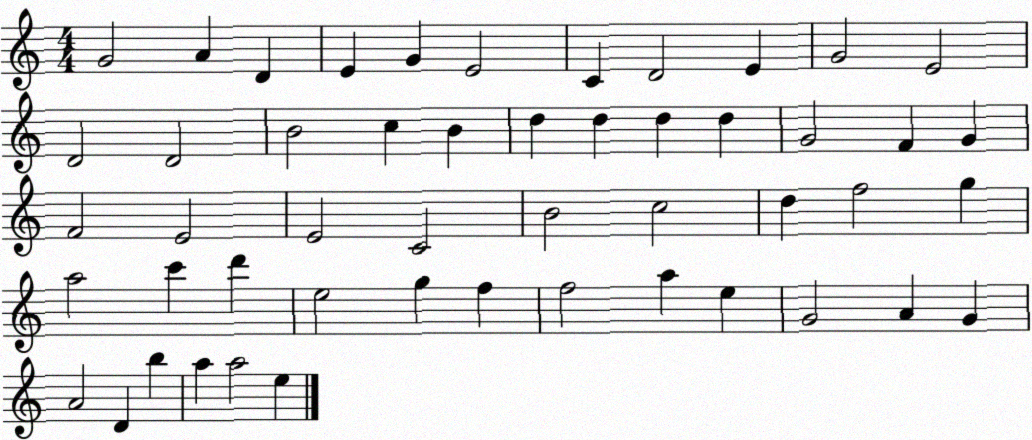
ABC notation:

X:1
T:
M:4/4
L:1/8
K:C
G4 A2 D2 | E2 G2 E4 | C2 D4 E2 | G4 E4 |
D4 D4 | B4 c2 B2 | d2 d2 d2 d2 | G4 F2 G2 |
F4 E4 | E4 C4 | B4 c4 | d2 f4 g2 |
a4 c'2 d'2 | e4 g2 f2 | f4 a2 e2 | G4 A2 G2 |
A4 D2 b2 | a2 a4 e2 |]